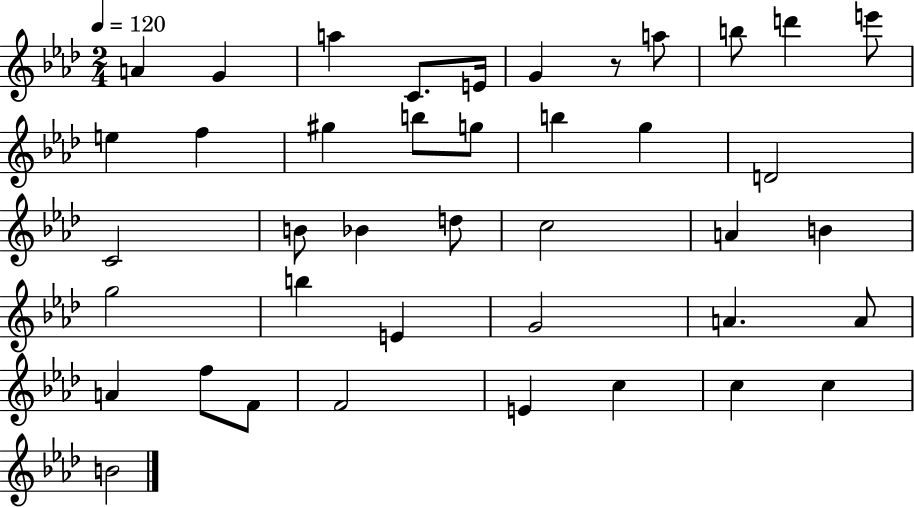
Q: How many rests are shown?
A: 1